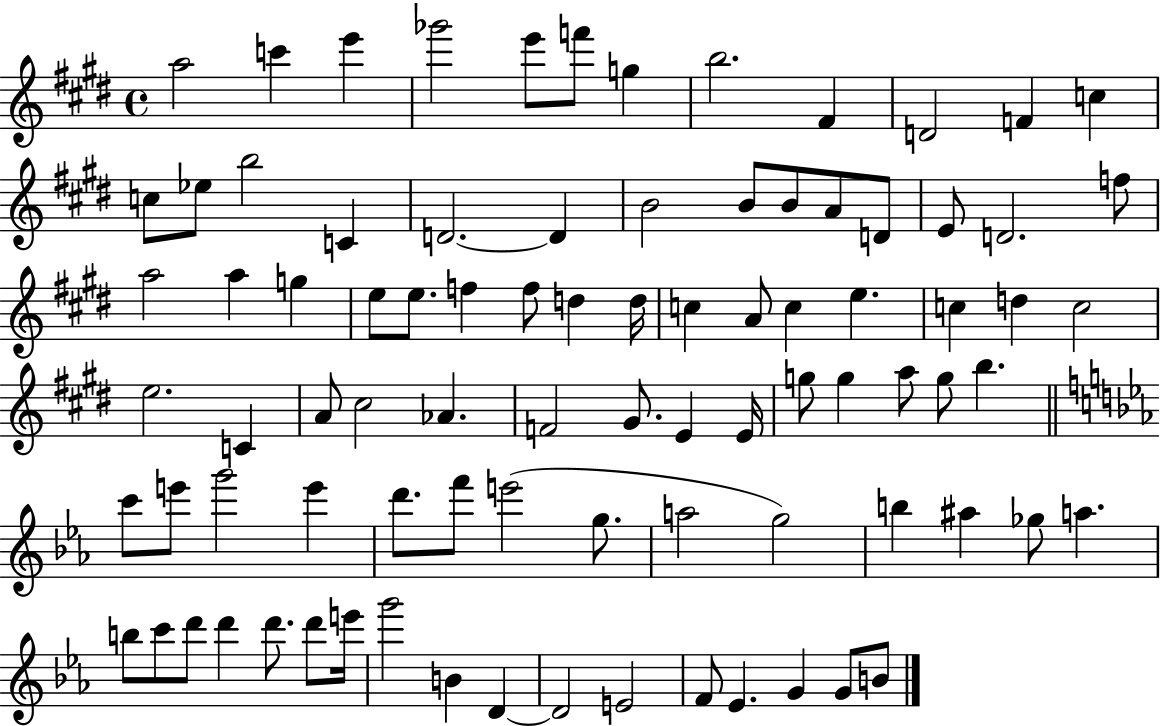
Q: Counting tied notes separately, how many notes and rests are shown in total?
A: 87